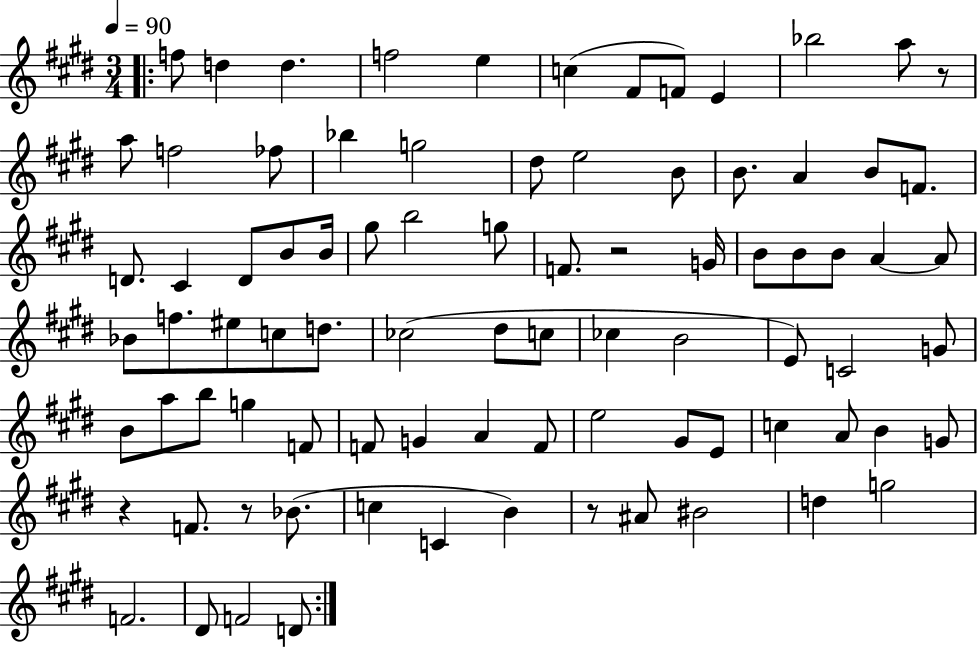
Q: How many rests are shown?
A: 5